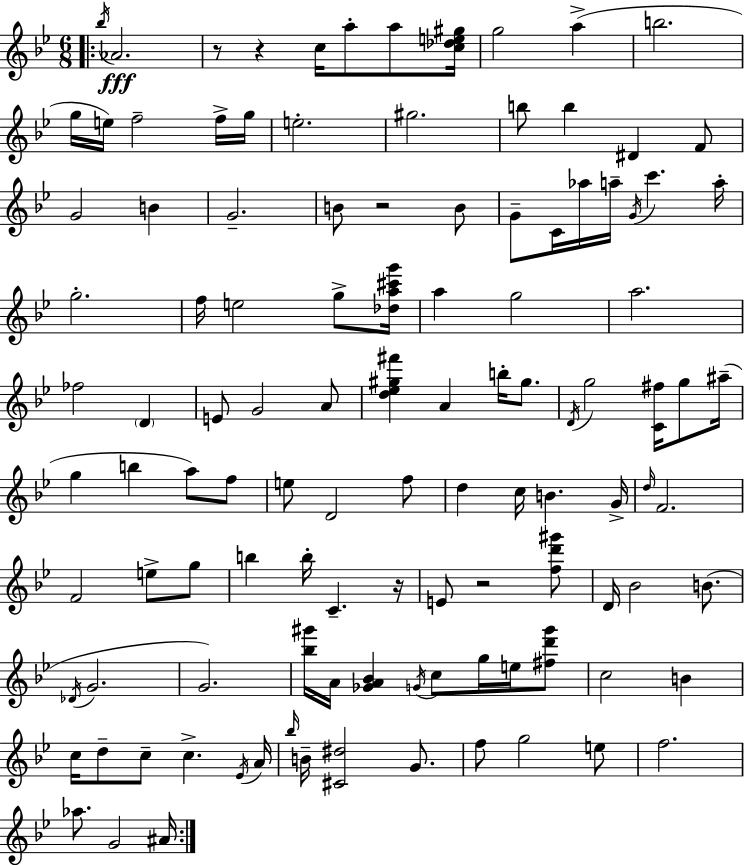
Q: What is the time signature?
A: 6/8